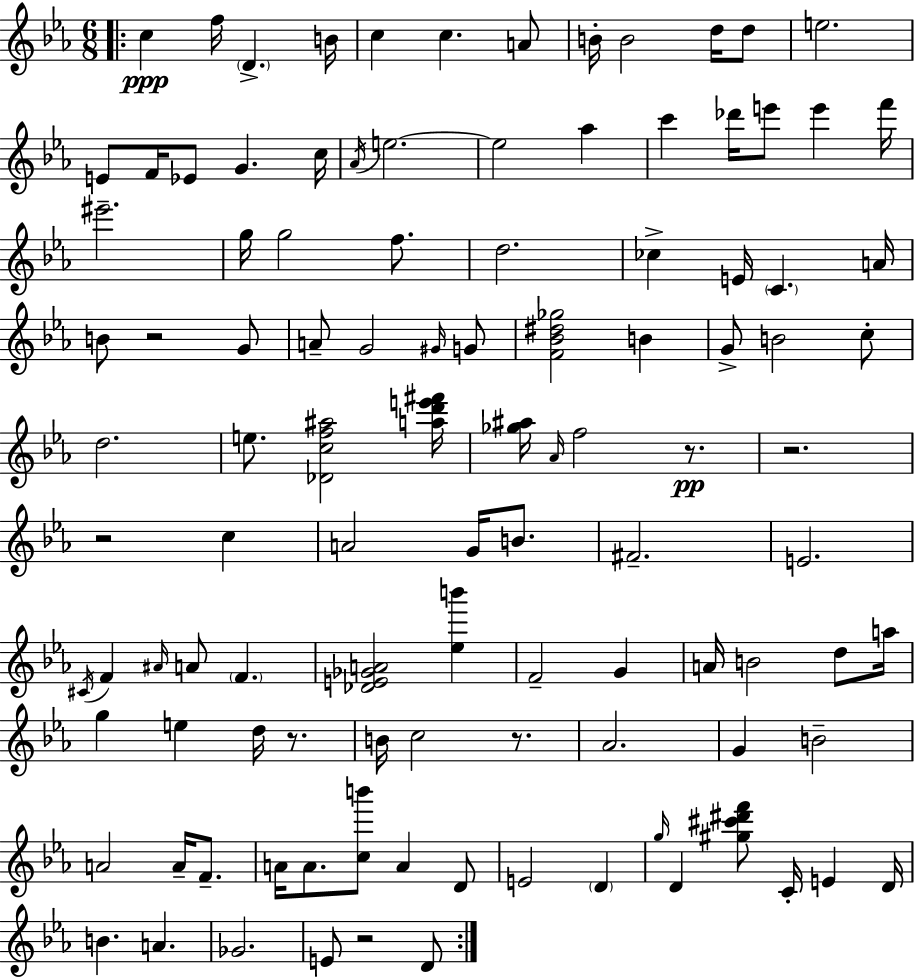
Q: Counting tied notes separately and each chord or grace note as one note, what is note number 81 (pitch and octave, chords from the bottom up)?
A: A4